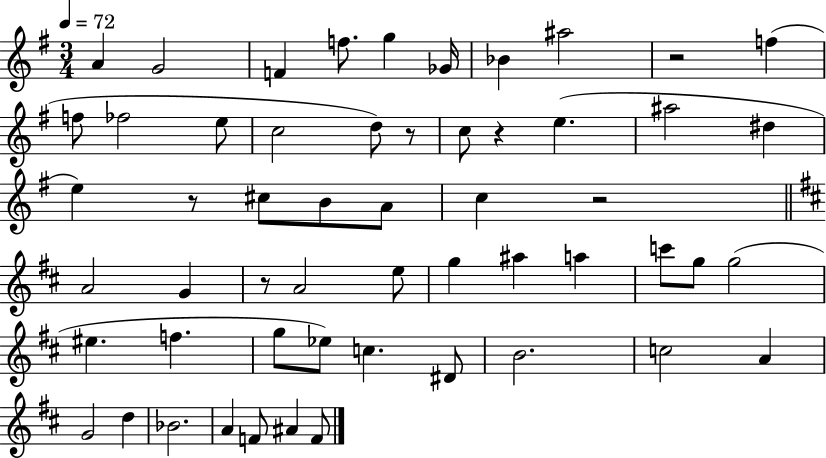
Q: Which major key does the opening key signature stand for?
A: G major